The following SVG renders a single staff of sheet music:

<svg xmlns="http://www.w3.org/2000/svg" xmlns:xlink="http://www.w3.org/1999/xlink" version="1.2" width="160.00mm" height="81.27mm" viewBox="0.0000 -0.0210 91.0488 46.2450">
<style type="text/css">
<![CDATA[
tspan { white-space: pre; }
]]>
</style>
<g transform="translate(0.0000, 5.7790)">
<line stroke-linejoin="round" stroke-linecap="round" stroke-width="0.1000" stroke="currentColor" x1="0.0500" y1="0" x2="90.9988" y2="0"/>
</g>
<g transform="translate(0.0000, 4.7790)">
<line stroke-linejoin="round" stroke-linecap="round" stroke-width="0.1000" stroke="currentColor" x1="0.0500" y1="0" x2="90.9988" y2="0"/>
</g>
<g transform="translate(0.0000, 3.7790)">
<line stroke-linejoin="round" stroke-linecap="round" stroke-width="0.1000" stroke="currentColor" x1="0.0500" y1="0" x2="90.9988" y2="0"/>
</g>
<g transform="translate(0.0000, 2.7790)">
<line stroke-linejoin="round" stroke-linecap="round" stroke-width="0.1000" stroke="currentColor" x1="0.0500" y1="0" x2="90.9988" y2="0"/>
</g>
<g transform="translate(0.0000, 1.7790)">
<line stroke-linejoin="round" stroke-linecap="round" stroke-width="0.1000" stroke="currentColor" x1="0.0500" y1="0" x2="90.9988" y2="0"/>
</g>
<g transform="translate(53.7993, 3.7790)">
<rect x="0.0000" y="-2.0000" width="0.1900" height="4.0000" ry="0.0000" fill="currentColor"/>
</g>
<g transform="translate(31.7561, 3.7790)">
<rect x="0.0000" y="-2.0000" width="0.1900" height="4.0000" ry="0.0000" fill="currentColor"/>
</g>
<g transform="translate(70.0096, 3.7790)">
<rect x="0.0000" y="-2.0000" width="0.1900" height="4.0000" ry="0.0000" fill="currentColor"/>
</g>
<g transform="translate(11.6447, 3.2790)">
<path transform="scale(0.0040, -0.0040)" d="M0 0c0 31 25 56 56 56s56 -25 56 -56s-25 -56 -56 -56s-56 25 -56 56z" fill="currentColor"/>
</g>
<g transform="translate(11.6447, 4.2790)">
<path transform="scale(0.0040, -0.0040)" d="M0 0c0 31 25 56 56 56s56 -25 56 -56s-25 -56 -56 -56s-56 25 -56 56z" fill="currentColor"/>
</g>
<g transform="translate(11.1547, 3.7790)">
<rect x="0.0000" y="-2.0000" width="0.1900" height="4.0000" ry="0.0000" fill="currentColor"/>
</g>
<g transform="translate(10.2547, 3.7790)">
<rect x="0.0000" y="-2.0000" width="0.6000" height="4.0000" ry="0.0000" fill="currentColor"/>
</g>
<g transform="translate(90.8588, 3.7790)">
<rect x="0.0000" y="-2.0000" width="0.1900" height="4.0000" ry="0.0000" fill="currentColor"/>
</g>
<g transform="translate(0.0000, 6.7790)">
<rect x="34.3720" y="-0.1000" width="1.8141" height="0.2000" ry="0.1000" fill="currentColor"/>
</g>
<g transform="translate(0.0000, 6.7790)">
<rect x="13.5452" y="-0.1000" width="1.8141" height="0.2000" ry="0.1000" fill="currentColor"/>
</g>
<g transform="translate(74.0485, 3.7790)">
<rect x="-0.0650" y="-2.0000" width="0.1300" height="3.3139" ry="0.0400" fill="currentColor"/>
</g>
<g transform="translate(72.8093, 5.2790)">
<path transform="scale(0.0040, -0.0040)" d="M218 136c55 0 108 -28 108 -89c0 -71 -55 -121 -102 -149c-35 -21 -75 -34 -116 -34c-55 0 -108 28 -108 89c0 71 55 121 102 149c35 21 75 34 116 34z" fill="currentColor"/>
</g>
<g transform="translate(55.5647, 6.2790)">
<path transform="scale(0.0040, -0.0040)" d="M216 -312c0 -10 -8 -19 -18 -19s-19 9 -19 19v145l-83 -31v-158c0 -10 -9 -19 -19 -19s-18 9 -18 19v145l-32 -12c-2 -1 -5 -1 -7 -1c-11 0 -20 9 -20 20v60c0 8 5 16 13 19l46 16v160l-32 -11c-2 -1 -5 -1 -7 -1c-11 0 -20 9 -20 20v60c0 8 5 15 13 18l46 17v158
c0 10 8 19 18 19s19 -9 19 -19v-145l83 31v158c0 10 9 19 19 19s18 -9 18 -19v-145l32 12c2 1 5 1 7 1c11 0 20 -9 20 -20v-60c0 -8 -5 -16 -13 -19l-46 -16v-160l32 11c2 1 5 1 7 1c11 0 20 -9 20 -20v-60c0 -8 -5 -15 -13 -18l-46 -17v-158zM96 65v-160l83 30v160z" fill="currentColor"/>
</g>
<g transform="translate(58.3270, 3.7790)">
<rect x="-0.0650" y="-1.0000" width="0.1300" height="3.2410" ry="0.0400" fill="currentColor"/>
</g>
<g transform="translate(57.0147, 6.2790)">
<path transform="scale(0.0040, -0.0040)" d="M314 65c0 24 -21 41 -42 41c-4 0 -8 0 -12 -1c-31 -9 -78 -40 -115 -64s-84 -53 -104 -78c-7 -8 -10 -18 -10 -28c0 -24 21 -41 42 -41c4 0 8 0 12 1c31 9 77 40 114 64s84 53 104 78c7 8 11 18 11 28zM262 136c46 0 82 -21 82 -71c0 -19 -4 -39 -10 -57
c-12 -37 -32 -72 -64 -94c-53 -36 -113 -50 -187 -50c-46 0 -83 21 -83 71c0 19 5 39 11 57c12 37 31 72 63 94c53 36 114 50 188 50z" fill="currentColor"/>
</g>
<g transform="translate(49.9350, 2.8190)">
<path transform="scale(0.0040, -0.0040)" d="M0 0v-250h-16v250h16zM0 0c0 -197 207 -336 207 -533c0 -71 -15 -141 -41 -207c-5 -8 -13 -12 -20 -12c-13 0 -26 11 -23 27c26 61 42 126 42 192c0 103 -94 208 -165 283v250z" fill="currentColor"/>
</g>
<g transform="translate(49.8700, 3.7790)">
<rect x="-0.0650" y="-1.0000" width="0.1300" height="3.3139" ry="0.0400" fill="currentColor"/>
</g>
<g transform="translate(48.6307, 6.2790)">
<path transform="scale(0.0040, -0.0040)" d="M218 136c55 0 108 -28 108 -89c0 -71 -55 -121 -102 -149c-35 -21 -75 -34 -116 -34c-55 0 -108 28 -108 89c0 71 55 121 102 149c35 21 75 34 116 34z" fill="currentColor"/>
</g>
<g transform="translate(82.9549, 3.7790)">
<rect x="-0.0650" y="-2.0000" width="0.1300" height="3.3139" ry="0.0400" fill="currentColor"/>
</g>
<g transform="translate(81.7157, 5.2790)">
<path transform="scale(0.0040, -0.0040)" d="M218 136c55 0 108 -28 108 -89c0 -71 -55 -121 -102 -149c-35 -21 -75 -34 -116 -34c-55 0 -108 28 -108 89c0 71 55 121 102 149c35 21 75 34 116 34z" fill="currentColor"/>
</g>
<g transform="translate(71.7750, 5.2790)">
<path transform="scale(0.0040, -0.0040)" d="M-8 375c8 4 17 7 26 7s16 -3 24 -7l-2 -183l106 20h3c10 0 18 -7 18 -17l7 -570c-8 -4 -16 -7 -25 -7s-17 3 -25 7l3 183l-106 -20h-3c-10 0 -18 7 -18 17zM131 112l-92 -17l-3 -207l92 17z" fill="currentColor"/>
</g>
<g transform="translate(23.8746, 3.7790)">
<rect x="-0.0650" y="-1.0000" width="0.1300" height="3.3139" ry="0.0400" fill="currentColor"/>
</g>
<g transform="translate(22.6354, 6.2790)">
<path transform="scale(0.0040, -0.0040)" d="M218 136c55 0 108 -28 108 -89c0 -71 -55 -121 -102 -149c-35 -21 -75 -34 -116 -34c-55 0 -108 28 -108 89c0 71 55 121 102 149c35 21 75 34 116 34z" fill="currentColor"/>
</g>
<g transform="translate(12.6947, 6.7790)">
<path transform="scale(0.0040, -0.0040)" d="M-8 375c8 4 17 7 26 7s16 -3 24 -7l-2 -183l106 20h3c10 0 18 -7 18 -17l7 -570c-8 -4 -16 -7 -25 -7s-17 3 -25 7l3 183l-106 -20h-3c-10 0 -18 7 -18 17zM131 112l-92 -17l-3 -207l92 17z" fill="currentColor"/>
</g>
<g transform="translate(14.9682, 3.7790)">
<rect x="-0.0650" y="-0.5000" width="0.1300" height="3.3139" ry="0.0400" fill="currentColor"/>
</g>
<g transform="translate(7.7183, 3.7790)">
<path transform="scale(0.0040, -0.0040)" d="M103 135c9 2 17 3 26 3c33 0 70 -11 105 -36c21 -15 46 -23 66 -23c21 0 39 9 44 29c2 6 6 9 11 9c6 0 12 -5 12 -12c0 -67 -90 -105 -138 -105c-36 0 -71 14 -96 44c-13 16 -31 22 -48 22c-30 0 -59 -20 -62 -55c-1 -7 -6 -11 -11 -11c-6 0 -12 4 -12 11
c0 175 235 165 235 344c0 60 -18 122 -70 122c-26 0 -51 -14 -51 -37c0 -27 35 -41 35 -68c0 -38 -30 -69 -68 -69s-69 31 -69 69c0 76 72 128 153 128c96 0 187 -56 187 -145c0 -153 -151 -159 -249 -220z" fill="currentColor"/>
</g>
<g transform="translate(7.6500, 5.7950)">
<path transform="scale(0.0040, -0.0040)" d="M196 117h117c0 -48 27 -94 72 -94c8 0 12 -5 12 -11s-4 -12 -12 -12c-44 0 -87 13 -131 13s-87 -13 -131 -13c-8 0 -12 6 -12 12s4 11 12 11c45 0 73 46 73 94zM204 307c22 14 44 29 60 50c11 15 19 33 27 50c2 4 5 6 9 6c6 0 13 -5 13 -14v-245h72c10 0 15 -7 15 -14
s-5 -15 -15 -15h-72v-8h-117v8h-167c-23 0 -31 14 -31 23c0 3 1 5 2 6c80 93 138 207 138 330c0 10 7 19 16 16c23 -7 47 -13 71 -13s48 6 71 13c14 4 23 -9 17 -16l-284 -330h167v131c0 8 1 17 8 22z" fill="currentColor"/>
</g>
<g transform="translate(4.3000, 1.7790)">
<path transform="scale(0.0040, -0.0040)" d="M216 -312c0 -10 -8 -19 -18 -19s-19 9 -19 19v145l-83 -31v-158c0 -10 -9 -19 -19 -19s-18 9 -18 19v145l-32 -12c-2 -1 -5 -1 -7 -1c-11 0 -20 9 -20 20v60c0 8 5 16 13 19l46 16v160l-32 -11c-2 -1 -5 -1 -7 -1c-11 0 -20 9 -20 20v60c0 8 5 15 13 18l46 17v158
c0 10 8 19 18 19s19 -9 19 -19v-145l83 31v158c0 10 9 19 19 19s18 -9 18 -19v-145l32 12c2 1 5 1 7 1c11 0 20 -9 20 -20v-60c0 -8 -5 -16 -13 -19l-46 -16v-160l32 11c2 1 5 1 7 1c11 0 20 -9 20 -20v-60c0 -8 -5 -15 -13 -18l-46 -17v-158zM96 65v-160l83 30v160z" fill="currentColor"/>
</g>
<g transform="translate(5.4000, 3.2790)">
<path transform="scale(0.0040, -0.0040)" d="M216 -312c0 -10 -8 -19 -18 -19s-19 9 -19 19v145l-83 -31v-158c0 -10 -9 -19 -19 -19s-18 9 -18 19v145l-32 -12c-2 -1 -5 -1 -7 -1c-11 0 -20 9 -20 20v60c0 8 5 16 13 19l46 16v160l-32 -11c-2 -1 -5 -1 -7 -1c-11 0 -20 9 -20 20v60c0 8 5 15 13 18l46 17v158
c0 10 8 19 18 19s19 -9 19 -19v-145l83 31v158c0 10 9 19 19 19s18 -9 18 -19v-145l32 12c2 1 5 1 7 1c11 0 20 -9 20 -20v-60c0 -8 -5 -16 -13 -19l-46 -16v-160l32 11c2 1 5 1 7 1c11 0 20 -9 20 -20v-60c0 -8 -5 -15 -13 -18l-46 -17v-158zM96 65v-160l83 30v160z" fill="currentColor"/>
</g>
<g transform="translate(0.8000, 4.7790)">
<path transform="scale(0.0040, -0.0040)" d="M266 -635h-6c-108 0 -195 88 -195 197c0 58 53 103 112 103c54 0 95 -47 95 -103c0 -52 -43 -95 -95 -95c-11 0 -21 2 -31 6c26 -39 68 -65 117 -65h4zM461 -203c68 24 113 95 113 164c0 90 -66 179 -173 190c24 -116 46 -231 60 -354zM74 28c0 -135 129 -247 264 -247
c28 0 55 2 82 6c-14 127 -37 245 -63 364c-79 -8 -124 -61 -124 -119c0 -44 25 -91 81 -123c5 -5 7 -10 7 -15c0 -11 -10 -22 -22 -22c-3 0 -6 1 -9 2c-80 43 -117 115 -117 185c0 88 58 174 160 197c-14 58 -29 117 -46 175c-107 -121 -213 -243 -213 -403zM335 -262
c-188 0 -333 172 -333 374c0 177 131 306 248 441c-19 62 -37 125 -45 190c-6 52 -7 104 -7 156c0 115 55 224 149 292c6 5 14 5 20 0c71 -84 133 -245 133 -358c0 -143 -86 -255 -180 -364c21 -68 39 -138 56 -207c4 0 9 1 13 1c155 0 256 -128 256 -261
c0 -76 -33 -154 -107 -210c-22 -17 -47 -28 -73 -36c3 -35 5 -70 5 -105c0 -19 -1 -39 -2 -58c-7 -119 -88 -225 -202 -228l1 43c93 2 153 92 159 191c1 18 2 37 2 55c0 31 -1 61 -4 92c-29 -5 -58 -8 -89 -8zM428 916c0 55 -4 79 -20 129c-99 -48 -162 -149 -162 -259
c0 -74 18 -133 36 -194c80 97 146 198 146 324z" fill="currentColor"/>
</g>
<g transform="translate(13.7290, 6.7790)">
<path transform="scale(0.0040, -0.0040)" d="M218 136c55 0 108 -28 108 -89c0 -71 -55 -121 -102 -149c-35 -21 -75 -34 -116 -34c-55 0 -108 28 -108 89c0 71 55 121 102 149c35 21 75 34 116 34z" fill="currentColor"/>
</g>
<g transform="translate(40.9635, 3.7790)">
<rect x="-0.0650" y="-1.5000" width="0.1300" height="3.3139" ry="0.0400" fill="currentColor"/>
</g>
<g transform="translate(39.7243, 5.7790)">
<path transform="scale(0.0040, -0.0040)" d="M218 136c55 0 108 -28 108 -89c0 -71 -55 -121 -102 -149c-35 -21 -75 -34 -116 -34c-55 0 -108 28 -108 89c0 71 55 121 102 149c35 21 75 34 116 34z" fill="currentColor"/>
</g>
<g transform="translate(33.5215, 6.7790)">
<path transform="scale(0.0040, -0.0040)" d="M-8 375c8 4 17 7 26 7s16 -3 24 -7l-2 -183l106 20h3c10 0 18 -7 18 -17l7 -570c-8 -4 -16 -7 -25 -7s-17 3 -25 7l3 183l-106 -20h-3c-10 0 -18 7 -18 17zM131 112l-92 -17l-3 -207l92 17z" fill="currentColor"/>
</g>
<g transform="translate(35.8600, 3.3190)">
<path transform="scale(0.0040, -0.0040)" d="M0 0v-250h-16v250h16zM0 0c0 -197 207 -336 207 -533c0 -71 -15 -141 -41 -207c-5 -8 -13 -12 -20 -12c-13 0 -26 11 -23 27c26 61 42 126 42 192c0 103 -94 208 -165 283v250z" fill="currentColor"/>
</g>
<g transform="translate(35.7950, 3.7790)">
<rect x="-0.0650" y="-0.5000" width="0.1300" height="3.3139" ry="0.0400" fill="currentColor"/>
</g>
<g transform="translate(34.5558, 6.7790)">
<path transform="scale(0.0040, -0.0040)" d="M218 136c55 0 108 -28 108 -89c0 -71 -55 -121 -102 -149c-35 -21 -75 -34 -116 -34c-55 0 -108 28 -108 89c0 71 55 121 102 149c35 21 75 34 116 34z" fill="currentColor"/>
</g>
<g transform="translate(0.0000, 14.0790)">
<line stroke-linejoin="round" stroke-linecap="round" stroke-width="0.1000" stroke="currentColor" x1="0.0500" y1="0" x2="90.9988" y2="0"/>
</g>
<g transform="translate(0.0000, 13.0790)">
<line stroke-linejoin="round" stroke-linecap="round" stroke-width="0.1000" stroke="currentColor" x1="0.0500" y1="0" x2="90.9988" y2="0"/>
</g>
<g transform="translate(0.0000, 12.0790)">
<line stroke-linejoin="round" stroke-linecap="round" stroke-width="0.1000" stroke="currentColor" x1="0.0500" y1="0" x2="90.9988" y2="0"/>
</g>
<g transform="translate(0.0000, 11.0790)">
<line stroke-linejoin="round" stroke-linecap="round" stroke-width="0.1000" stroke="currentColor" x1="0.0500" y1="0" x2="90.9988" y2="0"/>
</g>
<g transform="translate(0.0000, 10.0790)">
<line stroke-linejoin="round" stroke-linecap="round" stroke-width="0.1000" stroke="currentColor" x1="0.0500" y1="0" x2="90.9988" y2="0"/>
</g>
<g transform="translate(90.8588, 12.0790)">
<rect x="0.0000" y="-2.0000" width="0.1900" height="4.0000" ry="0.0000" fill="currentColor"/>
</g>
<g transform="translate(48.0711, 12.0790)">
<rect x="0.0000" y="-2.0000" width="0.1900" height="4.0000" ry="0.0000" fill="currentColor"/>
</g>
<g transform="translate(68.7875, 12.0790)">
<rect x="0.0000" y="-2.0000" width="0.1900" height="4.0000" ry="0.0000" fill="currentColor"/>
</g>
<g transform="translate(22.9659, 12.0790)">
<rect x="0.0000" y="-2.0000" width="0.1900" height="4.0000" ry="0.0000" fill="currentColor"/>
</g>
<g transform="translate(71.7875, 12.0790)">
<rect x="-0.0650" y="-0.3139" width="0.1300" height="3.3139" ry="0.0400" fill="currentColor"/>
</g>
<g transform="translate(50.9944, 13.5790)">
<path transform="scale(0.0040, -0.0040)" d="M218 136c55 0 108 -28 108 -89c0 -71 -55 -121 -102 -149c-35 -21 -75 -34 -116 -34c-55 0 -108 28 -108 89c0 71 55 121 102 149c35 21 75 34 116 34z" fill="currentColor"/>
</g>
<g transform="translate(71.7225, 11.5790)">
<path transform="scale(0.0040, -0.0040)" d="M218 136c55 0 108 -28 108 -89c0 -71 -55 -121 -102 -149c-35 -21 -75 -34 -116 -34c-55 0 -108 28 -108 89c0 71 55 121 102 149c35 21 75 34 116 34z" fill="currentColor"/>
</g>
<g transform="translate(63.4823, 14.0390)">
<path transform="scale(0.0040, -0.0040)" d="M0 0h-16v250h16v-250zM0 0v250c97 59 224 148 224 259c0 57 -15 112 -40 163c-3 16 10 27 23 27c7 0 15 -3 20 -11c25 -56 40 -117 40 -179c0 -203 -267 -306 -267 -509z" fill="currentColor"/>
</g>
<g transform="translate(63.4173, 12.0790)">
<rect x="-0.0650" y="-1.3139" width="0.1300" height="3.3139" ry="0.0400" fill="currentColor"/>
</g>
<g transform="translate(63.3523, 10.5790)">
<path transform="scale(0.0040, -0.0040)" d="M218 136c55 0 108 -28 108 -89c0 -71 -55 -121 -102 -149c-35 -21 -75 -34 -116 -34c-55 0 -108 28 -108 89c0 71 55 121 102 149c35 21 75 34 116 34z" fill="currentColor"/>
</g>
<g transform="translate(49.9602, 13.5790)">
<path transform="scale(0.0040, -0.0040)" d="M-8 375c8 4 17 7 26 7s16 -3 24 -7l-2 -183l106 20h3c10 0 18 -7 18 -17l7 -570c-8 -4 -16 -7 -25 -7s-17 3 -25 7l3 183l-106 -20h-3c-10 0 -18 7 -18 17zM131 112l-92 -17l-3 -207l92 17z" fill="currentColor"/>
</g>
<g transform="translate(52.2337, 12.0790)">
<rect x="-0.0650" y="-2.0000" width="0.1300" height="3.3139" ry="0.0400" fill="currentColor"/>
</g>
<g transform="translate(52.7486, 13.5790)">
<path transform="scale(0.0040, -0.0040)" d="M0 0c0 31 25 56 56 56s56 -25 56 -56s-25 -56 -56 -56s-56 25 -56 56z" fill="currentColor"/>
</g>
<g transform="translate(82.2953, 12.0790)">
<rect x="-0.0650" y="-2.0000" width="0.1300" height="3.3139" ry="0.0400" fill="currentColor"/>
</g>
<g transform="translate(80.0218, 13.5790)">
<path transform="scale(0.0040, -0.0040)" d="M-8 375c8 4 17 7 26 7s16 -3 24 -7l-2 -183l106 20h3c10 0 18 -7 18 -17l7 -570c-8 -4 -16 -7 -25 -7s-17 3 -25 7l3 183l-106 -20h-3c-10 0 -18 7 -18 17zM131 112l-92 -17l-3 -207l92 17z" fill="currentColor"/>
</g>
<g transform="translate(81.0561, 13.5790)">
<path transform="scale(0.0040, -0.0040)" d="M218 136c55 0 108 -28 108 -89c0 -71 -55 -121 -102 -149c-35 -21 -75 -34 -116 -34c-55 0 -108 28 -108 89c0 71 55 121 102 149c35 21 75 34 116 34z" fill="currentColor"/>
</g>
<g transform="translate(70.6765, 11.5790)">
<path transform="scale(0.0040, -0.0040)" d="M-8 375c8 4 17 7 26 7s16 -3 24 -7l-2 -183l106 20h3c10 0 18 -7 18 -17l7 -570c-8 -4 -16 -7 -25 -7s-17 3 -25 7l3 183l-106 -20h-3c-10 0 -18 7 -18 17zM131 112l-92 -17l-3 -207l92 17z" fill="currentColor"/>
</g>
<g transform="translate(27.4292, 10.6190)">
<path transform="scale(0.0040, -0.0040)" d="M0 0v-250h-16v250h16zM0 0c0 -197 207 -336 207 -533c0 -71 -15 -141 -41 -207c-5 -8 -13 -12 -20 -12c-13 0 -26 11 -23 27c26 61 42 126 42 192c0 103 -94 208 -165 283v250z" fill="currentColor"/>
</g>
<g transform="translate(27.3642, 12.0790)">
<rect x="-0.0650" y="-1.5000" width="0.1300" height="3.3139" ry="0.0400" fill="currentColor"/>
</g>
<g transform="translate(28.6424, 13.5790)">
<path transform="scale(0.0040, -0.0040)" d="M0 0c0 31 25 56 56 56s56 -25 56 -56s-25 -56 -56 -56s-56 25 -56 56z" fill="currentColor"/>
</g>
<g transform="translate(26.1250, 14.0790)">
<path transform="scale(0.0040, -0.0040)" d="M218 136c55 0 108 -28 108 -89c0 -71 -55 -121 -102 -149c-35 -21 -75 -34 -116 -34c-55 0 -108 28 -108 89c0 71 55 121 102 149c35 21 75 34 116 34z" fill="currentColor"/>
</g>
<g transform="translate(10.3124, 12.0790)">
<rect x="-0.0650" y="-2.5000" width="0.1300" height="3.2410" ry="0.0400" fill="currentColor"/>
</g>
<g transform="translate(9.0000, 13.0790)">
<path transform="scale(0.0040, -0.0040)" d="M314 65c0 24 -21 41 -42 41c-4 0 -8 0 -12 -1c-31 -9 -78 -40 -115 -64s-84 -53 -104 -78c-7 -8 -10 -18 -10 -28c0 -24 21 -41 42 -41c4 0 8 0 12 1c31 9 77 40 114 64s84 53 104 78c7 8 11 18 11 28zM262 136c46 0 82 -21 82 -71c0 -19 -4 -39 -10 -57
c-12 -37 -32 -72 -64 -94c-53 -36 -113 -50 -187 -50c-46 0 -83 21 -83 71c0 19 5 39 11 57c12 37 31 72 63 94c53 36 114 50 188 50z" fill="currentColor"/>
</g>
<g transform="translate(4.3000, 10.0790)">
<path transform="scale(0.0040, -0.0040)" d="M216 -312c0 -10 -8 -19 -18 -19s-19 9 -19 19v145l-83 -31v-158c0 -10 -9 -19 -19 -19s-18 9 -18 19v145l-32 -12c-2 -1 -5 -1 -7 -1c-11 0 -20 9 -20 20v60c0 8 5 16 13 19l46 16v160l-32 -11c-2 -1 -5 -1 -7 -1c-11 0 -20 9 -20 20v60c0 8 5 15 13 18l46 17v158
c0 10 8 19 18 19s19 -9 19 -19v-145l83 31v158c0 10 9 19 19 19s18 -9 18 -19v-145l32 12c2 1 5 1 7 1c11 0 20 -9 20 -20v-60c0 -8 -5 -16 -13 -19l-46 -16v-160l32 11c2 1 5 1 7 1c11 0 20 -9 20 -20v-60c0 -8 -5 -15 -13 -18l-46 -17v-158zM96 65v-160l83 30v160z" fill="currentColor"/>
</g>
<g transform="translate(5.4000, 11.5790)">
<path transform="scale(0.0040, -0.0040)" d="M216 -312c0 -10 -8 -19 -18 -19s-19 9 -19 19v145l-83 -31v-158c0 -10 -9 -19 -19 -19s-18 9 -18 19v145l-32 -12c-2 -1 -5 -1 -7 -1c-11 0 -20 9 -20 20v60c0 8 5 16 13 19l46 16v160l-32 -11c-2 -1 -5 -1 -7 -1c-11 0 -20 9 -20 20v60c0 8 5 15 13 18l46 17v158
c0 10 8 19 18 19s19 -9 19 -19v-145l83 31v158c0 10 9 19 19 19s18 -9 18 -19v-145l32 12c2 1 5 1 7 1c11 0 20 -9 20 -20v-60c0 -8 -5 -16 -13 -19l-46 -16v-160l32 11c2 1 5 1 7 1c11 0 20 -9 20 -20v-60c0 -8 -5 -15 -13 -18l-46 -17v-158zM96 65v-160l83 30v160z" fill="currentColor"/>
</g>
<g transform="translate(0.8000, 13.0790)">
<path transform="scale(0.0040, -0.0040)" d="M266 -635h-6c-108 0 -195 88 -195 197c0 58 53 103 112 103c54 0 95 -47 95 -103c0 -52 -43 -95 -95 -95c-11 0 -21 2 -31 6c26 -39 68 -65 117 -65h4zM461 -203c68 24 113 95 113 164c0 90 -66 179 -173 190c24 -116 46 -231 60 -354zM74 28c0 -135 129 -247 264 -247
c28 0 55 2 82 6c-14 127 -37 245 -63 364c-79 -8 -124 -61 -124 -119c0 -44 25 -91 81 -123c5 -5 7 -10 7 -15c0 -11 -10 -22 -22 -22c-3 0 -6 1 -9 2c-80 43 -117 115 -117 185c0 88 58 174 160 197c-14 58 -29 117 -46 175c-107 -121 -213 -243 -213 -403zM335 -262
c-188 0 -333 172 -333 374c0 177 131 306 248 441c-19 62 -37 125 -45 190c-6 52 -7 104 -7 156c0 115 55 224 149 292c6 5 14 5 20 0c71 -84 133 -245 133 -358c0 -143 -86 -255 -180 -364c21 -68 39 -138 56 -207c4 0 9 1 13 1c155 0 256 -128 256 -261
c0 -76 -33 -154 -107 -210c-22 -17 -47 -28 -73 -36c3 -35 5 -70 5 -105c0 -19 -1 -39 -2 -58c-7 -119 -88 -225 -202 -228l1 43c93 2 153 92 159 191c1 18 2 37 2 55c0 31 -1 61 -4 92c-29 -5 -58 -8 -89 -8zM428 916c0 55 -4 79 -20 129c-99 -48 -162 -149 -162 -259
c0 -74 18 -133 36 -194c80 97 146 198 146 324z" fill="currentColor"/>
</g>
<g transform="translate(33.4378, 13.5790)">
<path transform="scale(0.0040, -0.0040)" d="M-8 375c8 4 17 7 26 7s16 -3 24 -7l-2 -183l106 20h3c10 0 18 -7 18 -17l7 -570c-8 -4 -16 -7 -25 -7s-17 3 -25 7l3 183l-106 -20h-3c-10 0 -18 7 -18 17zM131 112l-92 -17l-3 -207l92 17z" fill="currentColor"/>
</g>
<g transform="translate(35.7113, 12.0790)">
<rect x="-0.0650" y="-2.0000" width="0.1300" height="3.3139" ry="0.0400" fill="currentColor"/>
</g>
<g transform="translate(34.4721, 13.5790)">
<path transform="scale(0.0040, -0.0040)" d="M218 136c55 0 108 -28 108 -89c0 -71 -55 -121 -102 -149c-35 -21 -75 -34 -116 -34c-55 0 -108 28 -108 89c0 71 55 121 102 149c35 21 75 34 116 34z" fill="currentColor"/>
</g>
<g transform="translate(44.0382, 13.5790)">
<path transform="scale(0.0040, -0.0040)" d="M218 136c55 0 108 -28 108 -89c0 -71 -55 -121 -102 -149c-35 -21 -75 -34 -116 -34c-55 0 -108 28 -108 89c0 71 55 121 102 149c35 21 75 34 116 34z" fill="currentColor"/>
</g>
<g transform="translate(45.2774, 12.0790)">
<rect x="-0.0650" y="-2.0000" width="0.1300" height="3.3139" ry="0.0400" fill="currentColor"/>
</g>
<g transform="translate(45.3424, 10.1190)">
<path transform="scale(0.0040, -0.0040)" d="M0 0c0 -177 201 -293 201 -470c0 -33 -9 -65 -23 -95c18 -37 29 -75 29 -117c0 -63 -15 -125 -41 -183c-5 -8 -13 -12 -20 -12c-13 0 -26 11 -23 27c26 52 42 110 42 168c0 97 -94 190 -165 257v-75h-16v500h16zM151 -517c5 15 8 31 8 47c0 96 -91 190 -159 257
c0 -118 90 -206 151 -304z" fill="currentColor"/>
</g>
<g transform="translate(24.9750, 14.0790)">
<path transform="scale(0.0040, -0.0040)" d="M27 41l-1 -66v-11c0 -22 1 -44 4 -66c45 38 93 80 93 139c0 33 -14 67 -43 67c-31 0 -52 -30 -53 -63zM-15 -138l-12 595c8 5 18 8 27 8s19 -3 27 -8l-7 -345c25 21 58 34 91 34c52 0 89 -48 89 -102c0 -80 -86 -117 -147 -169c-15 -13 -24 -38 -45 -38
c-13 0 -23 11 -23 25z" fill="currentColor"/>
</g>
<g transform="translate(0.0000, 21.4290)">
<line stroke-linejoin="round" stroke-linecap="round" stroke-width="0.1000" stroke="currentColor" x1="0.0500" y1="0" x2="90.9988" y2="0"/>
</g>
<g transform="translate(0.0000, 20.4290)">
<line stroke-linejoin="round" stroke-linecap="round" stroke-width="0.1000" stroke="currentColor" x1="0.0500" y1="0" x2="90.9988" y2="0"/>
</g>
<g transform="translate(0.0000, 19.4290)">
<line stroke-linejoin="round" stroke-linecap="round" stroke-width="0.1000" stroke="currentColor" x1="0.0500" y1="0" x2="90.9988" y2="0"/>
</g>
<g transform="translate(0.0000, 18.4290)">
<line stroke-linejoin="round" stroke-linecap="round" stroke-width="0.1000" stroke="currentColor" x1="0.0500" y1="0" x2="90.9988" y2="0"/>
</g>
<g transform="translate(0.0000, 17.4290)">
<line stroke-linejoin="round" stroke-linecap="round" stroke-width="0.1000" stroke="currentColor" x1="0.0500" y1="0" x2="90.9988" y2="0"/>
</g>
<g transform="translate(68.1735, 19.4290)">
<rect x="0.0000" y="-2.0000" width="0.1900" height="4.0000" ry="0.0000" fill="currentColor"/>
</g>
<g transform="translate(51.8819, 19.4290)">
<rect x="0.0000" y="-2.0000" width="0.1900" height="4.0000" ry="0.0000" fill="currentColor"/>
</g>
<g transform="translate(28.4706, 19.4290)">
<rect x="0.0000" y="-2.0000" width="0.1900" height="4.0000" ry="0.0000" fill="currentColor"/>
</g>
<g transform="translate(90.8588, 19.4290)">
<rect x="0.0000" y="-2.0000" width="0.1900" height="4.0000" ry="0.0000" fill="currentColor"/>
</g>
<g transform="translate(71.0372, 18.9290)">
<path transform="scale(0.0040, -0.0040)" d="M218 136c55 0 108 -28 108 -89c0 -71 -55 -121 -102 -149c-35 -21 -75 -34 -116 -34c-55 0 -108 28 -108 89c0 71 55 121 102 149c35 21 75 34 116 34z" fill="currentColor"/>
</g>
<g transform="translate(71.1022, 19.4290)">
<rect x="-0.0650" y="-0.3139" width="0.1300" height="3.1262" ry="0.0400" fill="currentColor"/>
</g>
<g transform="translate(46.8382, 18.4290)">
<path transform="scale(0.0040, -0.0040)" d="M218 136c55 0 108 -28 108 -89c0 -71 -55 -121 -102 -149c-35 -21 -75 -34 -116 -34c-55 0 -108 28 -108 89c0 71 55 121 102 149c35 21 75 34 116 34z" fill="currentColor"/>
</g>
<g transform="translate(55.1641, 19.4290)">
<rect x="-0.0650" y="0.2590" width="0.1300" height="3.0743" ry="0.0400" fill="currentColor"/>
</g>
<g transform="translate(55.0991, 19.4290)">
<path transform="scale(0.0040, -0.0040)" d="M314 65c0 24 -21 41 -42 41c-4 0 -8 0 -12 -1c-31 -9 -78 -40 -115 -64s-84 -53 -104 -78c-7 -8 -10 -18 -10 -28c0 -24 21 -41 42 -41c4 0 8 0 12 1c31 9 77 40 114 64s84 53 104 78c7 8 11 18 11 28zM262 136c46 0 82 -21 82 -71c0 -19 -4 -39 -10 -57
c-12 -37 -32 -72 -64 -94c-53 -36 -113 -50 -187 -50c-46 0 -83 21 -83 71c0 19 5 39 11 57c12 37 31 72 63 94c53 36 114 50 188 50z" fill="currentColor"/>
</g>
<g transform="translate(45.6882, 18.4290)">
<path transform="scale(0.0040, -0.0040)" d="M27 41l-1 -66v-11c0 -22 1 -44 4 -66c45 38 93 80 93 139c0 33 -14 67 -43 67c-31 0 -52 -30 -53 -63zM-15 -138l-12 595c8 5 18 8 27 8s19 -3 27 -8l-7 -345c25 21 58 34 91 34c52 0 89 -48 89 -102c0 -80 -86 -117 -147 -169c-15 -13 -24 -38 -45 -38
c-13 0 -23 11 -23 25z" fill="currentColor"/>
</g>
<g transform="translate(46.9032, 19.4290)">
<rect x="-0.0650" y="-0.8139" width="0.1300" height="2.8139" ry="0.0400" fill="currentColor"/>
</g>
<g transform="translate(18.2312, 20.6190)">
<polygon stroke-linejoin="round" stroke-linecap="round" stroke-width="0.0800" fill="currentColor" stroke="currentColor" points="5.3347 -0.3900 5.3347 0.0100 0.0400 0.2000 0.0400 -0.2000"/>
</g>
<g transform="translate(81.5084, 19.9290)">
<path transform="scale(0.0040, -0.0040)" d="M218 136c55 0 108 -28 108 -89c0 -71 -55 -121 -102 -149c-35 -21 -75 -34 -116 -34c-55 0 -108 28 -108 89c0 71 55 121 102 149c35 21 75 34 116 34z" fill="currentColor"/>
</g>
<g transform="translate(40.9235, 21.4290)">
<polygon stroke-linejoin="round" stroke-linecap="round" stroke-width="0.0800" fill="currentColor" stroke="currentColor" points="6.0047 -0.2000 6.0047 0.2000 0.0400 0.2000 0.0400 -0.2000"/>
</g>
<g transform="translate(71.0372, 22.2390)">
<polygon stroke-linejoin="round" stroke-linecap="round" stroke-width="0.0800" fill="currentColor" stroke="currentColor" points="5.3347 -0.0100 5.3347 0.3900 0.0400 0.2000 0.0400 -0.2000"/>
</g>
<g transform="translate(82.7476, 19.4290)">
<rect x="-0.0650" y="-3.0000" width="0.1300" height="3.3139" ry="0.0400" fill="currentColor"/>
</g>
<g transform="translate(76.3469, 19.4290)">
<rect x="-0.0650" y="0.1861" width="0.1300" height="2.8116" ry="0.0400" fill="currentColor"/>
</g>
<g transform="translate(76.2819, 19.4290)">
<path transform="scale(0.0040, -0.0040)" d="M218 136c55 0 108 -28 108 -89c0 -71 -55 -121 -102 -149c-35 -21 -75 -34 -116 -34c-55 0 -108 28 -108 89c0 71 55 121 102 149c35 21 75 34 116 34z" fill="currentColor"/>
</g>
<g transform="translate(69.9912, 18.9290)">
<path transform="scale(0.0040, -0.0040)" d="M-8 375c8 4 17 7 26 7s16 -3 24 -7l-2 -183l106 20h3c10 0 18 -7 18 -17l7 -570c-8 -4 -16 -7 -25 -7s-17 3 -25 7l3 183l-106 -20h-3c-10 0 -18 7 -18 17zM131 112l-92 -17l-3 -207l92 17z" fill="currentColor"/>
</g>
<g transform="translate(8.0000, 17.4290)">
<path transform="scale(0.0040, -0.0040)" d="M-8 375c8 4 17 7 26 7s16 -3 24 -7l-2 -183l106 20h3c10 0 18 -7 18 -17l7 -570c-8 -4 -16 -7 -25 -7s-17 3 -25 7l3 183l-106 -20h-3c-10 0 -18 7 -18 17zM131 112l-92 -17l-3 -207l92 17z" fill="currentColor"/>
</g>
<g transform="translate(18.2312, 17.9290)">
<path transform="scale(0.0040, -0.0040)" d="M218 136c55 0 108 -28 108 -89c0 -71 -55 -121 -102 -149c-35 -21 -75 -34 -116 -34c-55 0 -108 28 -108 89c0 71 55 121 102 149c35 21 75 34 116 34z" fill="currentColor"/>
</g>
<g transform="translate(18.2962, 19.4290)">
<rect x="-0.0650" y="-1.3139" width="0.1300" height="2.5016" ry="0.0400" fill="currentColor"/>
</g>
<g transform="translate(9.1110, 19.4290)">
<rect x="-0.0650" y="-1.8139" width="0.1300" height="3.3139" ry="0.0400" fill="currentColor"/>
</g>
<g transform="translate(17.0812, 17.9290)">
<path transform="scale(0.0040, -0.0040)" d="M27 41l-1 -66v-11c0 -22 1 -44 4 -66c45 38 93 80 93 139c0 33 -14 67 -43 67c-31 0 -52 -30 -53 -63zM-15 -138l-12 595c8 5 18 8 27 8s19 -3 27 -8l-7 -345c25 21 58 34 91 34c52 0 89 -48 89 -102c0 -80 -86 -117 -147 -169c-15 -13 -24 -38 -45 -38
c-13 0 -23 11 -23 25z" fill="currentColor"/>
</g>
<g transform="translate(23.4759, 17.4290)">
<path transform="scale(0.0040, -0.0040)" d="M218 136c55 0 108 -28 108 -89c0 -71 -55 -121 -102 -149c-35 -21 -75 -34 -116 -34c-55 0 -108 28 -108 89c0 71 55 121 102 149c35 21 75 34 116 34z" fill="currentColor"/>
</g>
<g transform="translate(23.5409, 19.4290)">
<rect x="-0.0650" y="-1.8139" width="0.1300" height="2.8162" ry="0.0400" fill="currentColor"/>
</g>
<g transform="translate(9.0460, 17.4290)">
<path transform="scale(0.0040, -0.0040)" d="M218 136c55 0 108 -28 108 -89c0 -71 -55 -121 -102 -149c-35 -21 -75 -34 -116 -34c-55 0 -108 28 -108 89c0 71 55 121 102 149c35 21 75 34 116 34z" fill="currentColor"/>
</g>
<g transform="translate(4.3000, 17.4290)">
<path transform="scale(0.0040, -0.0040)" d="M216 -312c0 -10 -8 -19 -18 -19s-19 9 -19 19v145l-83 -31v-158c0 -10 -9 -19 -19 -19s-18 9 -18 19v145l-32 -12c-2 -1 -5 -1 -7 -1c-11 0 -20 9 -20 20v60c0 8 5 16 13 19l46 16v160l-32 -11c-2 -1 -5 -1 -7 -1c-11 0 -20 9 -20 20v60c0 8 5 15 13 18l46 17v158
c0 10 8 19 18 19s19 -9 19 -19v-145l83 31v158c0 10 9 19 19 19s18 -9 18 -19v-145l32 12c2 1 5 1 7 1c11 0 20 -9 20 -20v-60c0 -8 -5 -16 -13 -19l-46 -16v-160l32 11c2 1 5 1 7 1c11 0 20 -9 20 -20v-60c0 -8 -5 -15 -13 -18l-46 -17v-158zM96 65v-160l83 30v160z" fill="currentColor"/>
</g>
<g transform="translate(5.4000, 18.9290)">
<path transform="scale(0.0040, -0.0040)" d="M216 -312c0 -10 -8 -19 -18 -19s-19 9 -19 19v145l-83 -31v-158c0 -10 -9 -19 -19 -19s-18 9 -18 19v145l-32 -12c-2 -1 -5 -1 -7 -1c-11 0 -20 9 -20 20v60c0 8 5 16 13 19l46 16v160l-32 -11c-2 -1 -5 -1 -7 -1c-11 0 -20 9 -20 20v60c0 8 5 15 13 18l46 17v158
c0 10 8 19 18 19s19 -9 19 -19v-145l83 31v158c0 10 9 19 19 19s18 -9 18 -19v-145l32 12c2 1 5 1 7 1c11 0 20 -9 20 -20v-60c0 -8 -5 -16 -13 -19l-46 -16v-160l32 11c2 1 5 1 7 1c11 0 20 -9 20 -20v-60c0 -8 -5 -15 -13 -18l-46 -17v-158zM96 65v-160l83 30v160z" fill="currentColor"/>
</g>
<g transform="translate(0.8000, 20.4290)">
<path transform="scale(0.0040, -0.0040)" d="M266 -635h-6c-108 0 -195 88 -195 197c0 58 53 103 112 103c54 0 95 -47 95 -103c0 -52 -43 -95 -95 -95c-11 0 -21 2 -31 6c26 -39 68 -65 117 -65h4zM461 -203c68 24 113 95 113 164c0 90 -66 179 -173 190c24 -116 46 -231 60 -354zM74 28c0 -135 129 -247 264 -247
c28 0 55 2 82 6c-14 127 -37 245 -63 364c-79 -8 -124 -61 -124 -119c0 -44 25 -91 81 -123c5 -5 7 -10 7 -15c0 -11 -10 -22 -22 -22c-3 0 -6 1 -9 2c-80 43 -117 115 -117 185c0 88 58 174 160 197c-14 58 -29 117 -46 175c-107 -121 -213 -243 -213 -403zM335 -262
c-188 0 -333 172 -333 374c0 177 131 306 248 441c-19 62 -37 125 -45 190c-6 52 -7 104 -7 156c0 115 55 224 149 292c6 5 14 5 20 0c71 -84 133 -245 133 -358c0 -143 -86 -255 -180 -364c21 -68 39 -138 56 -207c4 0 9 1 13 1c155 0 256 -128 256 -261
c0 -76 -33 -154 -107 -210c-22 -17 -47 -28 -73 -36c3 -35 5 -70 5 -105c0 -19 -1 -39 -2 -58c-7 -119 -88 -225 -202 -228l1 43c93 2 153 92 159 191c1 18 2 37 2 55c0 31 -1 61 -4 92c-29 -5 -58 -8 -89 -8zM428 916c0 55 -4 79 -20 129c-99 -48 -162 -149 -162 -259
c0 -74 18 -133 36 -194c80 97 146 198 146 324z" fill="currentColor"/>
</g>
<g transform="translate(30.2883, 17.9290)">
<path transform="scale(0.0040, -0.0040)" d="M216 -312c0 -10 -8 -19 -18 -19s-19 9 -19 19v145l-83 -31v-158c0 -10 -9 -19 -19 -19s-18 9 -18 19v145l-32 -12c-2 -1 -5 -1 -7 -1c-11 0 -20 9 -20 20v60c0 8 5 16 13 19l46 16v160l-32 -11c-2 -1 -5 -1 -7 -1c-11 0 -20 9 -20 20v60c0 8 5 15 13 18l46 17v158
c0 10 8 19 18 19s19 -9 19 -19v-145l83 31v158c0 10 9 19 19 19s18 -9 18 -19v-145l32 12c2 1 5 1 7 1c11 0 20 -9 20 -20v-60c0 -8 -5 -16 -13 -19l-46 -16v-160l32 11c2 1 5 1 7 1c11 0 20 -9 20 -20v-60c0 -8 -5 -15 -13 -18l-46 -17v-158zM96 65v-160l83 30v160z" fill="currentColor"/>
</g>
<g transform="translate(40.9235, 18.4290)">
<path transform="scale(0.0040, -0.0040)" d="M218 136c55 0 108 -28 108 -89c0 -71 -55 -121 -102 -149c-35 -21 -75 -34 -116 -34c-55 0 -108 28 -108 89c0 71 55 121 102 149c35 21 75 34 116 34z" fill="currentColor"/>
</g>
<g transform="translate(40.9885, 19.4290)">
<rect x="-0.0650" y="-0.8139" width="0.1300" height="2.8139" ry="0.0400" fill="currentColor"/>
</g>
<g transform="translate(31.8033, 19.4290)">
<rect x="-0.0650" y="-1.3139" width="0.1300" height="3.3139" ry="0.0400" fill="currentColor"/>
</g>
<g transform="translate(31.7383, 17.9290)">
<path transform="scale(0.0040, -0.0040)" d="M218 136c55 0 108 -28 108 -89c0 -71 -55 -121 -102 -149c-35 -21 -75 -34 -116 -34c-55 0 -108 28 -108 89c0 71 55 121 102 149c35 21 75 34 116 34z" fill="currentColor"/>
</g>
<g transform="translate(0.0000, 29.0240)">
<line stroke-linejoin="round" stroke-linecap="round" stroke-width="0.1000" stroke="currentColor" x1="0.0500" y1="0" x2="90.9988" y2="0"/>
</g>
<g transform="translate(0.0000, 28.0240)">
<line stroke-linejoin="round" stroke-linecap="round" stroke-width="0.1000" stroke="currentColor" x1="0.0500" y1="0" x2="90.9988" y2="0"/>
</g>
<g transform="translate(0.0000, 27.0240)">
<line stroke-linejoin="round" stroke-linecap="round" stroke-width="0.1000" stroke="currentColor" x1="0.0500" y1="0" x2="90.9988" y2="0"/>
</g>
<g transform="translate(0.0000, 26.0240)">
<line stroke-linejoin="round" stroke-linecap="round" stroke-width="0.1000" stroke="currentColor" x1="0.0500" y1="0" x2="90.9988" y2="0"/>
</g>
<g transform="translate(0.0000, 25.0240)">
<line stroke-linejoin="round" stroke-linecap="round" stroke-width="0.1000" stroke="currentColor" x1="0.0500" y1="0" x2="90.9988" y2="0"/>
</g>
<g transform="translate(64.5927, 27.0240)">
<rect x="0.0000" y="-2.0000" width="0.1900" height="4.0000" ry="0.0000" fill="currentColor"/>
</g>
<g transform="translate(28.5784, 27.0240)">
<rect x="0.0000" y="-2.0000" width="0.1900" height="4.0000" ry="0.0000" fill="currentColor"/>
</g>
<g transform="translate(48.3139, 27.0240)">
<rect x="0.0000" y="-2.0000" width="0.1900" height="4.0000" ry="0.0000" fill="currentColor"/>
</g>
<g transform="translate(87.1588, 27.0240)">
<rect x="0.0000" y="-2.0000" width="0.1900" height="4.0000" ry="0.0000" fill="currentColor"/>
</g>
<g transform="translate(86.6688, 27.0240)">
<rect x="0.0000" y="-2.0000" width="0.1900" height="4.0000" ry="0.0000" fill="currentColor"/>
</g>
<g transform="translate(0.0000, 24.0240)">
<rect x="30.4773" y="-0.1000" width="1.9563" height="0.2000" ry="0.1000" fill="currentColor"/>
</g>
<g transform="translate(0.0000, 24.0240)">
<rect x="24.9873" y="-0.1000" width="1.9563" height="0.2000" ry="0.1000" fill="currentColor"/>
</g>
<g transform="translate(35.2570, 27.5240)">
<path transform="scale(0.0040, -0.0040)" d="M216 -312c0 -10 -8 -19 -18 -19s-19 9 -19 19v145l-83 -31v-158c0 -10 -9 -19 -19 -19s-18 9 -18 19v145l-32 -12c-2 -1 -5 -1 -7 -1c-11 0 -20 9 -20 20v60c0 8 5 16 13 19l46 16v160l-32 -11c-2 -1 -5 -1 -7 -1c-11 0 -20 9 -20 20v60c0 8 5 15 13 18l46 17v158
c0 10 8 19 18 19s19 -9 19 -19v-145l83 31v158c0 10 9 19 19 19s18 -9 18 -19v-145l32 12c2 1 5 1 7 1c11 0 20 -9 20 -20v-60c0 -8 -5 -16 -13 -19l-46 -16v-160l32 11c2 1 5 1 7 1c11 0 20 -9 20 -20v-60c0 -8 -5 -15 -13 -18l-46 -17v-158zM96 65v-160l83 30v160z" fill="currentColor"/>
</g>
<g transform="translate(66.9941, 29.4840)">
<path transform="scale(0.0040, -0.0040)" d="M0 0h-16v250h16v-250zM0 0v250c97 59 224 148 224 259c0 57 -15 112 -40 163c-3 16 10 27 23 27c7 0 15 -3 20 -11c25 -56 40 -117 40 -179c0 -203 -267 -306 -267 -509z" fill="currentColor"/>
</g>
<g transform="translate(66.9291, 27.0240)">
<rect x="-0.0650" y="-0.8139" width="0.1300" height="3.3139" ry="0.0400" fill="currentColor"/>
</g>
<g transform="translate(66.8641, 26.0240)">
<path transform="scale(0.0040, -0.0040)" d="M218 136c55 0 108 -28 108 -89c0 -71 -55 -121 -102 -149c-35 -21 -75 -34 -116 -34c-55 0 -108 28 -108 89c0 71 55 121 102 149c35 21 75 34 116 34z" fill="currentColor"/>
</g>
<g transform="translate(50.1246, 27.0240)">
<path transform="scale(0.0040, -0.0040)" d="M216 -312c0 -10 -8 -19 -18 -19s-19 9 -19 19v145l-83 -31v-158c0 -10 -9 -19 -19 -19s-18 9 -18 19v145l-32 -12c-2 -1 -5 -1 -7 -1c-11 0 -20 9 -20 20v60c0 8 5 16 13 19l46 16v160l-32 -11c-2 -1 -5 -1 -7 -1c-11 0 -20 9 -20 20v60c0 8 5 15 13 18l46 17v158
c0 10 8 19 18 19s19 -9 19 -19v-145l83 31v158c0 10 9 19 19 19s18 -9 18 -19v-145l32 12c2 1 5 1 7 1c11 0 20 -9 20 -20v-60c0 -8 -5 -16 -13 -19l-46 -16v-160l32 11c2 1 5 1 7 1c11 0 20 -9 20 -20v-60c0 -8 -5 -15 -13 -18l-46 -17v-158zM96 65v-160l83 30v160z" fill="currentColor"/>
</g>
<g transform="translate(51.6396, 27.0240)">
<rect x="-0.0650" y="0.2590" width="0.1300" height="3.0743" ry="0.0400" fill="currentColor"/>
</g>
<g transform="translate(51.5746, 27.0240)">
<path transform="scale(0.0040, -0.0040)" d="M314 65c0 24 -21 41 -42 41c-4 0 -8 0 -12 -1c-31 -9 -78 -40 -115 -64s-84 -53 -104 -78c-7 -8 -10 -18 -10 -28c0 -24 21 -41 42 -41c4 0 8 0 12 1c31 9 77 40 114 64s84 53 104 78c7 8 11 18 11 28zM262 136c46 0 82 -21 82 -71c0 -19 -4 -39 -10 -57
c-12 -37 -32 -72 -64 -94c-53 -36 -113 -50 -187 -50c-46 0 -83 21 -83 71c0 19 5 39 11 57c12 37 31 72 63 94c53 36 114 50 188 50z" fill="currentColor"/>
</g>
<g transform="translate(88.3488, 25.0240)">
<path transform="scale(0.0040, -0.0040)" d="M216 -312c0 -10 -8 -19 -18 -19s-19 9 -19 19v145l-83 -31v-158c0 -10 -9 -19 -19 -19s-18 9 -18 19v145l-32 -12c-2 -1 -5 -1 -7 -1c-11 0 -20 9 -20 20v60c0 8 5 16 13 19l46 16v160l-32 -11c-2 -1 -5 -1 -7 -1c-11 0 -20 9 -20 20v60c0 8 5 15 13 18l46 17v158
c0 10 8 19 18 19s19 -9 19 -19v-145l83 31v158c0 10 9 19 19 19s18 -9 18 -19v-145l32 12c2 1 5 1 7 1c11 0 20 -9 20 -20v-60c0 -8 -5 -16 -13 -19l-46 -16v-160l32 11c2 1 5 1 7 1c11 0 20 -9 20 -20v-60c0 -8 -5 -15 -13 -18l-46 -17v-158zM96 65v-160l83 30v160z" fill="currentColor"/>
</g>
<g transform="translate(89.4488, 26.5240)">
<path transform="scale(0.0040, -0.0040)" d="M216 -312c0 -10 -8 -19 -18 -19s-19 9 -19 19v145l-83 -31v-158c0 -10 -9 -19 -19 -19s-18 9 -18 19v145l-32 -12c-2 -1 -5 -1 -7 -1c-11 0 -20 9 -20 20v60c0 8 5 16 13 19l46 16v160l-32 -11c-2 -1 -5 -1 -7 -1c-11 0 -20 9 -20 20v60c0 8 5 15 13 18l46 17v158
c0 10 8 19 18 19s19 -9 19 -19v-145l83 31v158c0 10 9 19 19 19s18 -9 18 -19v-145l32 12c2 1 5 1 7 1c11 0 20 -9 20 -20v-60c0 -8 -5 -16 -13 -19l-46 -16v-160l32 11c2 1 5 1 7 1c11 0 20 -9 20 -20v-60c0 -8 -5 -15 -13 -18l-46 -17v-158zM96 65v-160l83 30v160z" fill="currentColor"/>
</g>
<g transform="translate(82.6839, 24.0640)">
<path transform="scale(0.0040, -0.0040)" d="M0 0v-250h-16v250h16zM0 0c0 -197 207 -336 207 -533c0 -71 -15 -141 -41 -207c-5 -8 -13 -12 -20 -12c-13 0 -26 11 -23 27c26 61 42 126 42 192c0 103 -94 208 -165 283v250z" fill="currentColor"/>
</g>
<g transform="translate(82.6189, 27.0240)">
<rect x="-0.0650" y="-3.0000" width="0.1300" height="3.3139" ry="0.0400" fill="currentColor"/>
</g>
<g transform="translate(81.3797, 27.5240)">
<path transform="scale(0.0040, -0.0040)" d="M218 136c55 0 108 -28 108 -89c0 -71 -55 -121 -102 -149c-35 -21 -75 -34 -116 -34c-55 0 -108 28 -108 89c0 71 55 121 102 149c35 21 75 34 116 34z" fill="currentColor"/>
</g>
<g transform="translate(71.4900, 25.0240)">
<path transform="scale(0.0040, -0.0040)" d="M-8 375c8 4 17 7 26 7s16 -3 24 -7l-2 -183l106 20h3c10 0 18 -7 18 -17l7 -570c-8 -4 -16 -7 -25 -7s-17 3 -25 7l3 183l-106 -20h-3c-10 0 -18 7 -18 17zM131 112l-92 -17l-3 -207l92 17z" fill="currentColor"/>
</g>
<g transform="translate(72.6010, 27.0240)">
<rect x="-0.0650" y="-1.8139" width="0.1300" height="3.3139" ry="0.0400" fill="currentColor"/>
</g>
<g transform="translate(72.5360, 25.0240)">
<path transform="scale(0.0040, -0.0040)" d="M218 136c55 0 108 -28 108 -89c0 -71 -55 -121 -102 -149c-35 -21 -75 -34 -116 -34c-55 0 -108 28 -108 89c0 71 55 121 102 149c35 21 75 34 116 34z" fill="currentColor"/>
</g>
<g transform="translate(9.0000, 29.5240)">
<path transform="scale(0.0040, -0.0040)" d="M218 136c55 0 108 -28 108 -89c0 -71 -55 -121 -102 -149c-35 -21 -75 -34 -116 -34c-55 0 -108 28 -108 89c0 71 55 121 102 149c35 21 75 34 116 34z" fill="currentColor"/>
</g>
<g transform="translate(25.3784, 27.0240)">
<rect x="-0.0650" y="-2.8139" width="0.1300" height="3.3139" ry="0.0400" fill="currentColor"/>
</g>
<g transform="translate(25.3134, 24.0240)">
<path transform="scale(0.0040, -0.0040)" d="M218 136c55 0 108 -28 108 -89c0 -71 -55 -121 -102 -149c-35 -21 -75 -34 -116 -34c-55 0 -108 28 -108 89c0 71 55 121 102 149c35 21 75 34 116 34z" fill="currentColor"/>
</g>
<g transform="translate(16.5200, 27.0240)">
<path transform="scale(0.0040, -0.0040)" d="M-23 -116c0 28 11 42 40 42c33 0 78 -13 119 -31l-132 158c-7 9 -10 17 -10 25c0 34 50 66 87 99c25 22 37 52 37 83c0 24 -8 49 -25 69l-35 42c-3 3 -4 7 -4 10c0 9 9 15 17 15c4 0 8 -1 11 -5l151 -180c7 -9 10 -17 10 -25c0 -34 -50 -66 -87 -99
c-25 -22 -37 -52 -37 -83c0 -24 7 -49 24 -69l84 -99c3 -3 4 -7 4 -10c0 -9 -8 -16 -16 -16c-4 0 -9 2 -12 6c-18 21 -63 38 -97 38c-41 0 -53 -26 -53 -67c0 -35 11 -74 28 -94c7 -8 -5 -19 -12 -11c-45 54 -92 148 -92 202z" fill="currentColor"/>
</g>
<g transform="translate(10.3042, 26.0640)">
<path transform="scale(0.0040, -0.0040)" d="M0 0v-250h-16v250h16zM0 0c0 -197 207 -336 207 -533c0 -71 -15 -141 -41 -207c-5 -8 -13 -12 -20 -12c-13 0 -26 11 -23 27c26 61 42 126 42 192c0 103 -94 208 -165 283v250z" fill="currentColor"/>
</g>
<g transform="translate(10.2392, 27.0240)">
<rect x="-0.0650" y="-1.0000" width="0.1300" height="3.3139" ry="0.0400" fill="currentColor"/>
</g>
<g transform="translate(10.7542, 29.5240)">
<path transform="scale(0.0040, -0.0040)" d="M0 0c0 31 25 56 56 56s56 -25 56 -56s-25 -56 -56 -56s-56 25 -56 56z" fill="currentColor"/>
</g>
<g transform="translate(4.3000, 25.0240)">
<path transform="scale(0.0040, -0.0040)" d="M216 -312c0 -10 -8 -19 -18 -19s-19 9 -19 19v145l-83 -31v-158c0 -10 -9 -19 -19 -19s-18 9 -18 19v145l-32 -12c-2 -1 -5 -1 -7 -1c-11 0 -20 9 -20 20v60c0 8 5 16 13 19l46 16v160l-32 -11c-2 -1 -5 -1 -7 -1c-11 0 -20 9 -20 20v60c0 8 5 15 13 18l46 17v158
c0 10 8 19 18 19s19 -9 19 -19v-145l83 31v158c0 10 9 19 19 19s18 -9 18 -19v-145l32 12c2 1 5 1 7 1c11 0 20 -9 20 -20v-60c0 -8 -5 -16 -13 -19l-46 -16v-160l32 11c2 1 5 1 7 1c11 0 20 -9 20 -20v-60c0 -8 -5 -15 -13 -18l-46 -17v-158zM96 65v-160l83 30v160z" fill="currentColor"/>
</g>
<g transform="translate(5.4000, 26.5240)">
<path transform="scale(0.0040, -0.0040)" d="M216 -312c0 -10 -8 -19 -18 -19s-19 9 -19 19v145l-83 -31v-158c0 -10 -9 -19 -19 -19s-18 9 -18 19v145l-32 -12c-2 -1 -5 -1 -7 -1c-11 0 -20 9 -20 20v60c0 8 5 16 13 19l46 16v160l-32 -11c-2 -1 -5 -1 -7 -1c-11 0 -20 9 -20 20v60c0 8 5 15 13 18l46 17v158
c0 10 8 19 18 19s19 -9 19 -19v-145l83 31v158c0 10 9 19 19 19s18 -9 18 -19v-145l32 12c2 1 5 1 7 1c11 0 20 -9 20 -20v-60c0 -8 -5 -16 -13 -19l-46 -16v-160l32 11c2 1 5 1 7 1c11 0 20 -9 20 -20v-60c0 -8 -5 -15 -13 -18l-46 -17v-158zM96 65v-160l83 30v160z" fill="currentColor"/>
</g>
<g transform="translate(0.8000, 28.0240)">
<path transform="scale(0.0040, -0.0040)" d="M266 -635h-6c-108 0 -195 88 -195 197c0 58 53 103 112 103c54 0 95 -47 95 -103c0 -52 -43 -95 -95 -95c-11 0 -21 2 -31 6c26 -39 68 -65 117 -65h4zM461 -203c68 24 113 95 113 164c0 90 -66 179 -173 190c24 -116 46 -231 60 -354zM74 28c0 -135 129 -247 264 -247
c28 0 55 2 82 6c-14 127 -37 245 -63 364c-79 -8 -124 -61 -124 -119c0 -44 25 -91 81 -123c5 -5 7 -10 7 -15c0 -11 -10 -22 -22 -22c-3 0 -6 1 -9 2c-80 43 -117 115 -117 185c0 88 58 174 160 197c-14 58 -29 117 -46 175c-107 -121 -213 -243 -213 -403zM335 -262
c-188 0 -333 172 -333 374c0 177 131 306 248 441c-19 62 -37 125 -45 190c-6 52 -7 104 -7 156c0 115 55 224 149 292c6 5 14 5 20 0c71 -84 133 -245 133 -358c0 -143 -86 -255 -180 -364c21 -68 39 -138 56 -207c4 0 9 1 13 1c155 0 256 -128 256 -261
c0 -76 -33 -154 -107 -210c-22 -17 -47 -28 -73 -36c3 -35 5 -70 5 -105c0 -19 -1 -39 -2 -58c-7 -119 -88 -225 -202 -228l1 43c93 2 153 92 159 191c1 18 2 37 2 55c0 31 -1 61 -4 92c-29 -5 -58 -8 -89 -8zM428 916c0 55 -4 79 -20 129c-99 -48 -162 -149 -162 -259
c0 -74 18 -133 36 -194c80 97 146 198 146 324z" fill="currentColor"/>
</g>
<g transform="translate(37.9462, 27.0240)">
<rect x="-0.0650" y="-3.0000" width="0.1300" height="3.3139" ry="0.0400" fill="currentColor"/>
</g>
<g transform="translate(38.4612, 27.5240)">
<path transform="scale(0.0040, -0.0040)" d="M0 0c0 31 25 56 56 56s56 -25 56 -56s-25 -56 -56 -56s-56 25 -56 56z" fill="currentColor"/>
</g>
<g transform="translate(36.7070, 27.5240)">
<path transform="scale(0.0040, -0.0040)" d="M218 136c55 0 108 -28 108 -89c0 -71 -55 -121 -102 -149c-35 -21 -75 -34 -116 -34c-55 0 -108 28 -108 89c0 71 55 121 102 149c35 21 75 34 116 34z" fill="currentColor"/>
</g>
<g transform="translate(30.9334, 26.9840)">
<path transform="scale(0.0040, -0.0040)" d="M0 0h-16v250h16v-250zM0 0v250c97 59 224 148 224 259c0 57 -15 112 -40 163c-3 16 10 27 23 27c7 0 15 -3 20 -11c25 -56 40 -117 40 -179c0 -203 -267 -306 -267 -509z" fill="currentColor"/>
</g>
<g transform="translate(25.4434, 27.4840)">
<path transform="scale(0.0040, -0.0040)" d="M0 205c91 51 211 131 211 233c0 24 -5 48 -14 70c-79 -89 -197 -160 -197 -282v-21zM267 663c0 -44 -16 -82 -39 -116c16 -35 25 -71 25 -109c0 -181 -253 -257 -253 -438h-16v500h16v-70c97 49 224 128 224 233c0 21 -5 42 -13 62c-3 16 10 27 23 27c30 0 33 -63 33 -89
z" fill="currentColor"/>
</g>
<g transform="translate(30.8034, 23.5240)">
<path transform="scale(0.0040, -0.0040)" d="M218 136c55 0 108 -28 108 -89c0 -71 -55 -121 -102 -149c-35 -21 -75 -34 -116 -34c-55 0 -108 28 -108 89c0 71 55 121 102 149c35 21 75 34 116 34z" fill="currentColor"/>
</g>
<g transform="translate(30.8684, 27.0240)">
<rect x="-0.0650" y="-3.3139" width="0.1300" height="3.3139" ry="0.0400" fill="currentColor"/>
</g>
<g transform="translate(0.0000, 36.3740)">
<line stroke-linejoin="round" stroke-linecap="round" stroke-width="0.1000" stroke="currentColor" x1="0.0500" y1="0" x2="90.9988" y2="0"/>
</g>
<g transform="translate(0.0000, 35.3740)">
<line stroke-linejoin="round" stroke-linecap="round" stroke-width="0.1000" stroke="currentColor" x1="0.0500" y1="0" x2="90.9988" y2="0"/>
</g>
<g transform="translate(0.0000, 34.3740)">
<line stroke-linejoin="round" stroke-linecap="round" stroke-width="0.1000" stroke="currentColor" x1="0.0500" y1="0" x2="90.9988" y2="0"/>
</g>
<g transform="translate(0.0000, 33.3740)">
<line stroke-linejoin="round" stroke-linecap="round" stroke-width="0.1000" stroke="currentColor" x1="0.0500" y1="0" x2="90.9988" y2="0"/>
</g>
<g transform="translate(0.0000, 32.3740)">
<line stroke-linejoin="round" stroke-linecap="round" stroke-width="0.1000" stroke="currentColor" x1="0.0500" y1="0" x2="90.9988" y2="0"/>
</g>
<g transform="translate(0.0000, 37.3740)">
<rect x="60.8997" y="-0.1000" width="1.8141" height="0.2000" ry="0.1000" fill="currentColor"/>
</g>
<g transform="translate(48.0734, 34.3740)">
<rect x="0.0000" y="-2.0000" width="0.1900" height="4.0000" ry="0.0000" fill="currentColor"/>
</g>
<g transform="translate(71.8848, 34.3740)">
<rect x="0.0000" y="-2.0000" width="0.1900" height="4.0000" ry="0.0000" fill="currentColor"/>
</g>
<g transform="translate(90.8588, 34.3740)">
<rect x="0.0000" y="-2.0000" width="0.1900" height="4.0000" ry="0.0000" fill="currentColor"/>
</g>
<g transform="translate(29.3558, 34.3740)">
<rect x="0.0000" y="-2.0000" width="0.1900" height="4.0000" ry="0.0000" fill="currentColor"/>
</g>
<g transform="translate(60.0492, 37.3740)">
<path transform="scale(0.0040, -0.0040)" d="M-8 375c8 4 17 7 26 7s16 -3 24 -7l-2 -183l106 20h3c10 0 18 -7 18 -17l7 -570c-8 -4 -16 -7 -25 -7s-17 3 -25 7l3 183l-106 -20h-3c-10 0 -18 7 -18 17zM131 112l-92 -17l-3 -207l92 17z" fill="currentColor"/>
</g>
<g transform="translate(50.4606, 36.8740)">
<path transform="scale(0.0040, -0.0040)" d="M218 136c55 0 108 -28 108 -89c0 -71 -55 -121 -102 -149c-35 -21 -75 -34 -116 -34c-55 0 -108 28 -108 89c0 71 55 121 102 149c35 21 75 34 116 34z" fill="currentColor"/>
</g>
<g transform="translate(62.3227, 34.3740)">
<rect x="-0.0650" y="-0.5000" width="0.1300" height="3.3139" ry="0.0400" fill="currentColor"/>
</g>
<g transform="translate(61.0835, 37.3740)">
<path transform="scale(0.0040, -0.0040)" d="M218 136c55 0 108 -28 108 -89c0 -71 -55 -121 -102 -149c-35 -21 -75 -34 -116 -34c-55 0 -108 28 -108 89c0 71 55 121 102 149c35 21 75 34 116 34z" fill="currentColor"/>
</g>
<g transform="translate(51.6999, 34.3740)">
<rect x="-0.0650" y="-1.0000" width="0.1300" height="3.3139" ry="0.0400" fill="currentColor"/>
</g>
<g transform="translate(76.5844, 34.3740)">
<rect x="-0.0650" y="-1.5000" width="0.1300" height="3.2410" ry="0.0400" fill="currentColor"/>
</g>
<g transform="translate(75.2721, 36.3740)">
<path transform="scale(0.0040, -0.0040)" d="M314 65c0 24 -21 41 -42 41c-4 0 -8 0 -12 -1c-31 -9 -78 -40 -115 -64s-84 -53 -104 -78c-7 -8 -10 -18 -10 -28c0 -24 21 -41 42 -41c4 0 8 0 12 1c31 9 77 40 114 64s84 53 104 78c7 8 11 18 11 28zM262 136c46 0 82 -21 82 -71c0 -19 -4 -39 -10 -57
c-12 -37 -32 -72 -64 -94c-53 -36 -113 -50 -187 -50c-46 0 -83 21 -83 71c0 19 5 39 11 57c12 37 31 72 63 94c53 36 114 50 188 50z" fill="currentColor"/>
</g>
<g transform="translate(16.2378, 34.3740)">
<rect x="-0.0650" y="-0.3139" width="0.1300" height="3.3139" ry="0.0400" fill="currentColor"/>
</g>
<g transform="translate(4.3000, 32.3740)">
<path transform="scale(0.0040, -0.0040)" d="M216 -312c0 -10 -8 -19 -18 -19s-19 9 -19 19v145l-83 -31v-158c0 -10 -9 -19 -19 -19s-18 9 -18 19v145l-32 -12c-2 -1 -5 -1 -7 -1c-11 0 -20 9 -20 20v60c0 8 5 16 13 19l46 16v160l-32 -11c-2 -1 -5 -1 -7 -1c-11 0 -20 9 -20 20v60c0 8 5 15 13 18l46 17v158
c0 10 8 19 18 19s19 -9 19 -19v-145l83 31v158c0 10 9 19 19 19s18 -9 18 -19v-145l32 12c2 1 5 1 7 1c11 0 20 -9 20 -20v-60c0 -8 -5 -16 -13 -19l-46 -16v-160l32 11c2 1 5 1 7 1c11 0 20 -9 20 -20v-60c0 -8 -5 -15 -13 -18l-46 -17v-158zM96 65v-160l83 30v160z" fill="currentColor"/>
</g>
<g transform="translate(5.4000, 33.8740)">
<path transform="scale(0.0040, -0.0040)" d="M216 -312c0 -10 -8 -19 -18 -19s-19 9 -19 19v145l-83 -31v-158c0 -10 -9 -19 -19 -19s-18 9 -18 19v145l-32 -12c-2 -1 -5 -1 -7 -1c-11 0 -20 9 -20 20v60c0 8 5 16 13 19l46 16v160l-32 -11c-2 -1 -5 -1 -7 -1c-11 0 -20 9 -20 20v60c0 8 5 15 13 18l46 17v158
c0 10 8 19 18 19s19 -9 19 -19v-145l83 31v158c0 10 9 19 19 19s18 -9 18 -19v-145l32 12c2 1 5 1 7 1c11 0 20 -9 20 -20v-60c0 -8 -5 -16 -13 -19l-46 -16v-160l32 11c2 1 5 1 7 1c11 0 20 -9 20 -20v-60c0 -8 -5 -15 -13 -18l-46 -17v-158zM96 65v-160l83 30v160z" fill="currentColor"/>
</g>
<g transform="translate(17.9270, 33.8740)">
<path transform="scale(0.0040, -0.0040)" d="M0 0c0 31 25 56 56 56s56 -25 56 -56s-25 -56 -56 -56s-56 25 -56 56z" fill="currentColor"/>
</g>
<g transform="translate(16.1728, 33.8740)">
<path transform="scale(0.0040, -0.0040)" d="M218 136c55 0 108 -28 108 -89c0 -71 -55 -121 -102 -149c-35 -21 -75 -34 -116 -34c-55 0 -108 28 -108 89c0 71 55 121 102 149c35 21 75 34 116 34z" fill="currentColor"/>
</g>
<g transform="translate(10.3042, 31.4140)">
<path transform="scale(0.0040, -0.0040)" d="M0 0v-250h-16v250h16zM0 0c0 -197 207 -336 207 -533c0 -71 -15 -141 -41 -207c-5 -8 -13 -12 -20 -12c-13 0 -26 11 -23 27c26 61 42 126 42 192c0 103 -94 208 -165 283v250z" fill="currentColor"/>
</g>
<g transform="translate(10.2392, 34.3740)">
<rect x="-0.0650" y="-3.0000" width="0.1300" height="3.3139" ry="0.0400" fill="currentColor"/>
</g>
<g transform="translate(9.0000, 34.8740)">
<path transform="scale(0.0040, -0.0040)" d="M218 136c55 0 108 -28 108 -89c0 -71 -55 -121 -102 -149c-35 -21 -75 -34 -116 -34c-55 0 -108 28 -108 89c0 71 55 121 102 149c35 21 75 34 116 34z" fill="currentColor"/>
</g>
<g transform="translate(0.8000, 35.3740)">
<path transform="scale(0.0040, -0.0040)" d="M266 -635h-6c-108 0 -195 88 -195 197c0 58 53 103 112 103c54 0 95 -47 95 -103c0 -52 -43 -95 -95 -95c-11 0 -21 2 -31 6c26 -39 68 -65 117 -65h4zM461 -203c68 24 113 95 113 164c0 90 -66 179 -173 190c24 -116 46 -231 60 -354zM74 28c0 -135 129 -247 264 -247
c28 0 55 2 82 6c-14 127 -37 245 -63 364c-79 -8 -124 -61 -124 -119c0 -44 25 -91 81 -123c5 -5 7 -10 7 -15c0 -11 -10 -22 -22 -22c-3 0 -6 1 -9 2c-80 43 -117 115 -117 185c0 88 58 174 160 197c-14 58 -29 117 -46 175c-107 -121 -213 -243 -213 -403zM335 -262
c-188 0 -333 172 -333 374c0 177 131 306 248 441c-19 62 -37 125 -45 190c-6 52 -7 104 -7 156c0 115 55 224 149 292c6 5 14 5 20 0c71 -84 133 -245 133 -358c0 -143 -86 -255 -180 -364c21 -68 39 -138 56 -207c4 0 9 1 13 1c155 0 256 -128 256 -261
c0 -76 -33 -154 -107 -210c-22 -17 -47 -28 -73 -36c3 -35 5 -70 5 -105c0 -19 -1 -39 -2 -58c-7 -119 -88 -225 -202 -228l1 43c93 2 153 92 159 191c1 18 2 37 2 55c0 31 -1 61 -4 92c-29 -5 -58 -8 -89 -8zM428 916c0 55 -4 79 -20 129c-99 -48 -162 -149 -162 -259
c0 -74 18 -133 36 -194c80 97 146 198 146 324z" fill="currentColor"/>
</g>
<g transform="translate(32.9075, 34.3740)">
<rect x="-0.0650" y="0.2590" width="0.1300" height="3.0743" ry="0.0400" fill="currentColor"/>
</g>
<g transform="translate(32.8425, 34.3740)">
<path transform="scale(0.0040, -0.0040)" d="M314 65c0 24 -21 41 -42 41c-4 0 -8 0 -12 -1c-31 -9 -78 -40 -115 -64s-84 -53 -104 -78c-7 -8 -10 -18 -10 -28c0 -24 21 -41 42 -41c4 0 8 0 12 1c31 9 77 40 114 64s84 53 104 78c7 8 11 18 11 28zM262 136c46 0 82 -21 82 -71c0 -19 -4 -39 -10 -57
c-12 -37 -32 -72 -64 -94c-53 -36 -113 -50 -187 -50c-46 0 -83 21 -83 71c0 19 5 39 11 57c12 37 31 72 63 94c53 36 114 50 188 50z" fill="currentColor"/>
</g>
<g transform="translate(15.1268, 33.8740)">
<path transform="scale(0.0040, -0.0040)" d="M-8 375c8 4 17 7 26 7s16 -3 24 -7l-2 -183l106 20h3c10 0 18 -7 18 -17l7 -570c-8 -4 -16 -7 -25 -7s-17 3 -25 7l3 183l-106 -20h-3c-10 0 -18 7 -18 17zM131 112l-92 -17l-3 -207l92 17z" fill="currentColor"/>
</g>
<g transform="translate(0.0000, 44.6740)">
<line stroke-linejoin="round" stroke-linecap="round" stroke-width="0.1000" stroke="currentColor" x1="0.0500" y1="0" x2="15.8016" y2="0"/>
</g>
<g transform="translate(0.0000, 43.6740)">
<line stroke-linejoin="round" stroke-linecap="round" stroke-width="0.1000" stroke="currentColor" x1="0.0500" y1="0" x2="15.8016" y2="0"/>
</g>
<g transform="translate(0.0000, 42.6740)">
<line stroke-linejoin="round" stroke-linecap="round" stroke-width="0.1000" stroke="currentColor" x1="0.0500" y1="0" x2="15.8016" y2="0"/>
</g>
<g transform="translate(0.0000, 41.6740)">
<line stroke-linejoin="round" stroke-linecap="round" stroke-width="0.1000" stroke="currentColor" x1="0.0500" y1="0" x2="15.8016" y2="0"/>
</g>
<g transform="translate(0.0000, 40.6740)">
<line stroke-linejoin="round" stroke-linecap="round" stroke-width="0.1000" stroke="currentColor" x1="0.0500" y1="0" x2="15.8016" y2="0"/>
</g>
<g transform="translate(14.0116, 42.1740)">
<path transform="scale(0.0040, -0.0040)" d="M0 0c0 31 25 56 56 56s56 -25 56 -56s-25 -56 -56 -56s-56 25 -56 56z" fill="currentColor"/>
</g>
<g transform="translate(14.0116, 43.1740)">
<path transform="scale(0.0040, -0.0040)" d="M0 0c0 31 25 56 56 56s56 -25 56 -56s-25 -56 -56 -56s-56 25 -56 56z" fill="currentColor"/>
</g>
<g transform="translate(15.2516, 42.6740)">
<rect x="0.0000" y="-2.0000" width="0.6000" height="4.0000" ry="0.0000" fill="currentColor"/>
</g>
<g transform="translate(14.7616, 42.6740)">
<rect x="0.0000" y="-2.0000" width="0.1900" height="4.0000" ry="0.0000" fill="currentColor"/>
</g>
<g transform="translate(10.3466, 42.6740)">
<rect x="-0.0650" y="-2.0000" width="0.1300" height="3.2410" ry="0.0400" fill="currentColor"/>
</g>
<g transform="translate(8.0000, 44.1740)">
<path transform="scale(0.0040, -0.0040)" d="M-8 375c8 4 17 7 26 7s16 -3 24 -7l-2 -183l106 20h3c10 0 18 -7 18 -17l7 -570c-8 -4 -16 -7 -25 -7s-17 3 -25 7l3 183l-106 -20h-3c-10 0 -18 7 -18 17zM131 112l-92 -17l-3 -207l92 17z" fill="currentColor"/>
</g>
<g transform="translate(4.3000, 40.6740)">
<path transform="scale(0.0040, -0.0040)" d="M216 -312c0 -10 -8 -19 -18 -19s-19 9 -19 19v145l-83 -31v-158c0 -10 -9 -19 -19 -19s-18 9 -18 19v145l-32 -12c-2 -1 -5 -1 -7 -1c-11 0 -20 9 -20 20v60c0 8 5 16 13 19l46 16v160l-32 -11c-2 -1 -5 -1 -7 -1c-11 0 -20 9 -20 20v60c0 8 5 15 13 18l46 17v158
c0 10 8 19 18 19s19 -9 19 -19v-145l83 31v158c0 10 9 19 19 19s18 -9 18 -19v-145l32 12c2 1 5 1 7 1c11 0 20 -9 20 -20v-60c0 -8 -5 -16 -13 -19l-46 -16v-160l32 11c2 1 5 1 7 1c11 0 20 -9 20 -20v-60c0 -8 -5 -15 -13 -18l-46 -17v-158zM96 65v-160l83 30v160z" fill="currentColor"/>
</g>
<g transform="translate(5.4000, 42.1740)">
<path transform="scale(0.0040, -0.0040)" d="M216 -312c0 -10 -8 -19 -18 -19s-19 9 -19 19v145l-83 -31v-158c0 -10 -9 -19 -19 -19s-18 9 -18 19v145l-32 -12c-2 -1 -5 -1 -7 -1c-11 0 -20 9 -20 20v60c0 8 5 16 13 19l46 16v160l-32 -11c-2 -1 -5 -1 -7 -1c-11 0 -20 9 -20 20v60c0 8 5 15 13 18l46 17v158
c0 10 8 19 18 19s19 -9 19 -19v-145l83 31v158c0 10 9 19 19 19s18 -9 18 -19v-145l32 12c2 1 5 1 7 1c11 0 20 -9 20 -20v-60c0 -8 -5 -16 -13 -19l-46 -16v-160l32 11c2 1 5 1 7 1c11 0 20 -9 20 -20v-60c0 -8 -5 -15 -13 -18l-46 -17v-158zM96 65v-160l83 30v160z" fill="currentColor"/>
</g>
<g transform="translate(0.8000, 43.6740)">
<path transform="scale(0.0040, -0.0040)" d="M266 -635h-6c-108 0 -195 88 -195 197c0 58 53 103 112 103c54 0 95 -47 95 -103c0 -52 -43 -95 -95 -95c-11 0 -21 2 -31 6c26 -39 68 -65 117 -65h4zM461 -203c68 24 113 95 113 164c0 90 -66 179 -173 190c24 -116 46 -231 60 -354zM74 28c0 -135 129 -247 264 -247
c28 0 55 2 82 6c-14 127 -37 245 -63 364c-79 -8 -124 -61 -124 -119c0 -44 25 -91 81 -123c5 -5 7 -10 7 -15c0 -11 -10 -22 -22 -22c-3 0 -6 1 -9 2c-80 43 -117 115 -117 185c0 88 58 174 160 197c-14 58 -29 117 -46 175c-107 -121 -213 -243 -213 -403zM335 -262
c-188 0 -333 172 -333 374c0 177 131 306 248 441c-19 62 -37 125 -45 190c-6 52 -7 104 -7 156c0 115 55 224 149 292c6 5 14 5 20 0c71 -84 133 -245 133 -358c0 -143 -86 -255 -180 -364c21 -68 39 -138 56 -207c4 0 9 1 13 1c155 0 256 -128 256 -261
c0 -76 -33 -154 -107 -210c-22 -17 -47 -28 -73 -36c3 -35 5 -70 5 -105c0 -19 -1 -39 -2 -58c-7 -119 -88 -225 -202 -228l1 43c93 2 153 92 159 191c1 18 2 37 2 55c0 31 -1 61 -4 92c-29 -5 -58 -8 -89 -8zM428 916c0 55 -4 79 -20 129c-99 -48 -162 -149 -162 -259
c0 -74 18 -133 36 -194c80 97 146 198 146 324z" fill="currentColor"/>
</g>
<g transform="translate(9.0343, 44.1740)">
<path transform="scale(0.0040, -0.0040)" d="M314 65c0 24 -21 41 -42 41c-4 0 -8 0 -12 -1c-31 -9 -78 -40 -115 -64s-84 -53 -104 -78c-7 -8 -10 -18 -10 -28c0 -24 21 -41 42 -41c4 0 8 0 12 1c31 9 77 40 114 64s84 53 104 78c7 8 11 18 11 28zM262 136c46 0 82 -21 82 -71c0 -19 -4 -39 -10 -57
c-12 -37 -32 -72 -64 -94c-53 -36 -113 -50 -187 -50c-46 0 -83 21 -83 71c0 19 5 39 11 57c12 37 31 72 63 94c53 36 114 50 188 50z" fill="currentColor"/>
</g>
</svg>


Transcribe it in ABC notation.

X:1
T:
M:2/4
L:1/8
K:D
|: =C2 D2 | =C E2 D | ^D4 | =F2 =F2 |
G4 | _E3/2 =F2 =F/2 | =F3 e | =c2 =F2 |
=f2 _e =f | ^e2 d _d | B4 | =c B A2 |
D3/2 z2 a/2 | b ^A3 | ^B4 | d =f2 A ||
K:Bm
A =c3 | B4 | D2 =C2 | E4 |
=F4 :|